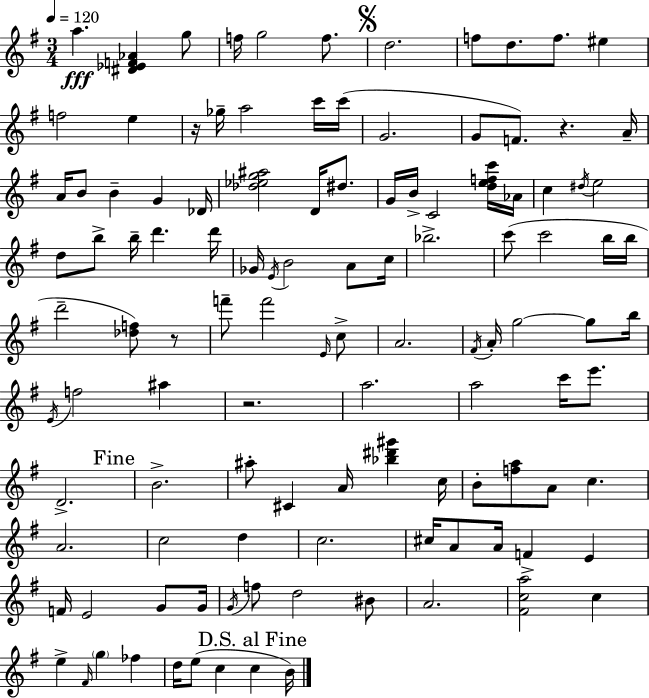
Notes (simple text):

A5/q. [D#4,Eb4,F4,Ab4]/q G5/e F5/s G5/h F5/e. D5/h. F5/e D5/e. F5/e. E#5/q F5/h E5/q R/s Gb5/s A5/h C6/s C6/s G4/h. G4/e F4/e. R/q. A4/s A4/s B4/e B4/q G4/q Db4/s [Db5,Eb5,G5,A#5]/h D4/s D#5/e. G4/s B4/s C4/h [D5,E5,F5,C6]/s Ab4/s C5/q {D#5/s} E5/h D5/e B5/e B5/s D6/q. D6/s Gb4/s {E4/s} B4/h A4/e C5/s Bb5/h. C6/e C6/h B5/s B5/s D6/h [Db5,F5]/e R/e F6/e F6/h {E4/s} C5/e A4/h. {F#4/s} A4/s G5/h G5/e B5/s {E4/s} F5/h A#5/q R/h. A5/h. A5/h C6/s E6/e. D4/h. B4/h. A#5/e C#4/q A4/s [Bb5,D#6,G#6]/q C5/s B4/e [F5,A5]/e A4/e C5/q. A4/h. C5/h D5/q C5/h. C#5/s A4/e A4/s F4/q E4/q F4/s E4/h G4/e G4/s {G4/s} F5/e D5/h B#4/e A4/h. [F#4,C5,A5]/h C5/q E5/q {F#4/s} G5/q Fb5/q D5/s E5/e C5/q C5/q B4/s